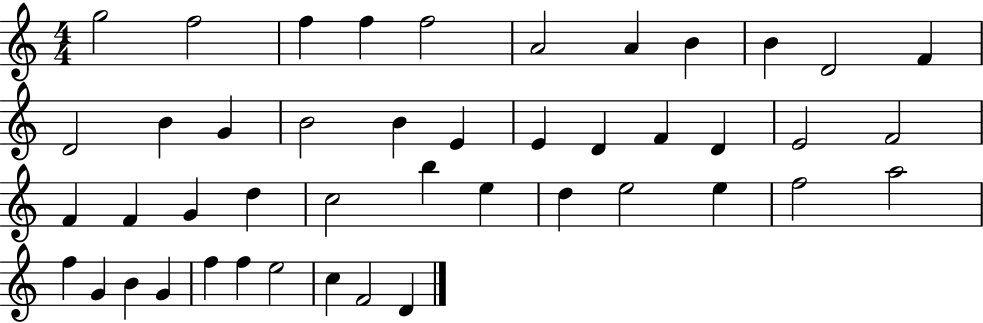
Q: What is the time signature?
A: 4/4